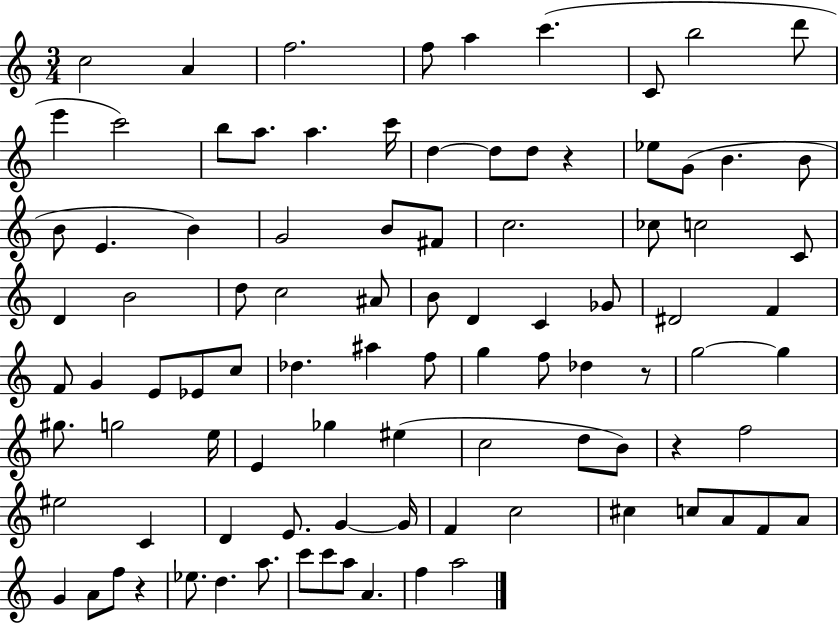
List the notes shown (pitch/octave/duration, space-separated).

C5/h A4/q F5/h. F5/e A5/q C6/q. C4/e B5/h D6/e E6/q C6/h B5/e A5/e. A5/q. C6/s D5/q D5/e D5/e R/q Eb5/e G4/e B4/q. B4/e B4/e E4/q. B4/q G4/h B4/e F#4/e C5/h. Cb5/e C5/h C4/e D4/q B4/h D5/e C5/h A#4/e B4/e D4/q C4/q Gb4/e D#4/h F4/q F4/e G4/q E4/e Eb4/e C5/e Db5/q. A#5/q F5/e G5/q F5/e Db5/q R/e G5/h G5/q G#5/e. G5/h E5/s E4/q Gb5/q E#5/q C5/h D5/e B4/e R/q F5/h E#5/h C4/q D4/q E4/e. G4/q G4/s F4/q C5/h C#5/q C5/e A4/e F4/e A4/e G4/q A4/e F5/e R/q Eb5/e. D5/q. A5/e. C6/e C6/e A5/e A4/q. F5/q A5/h